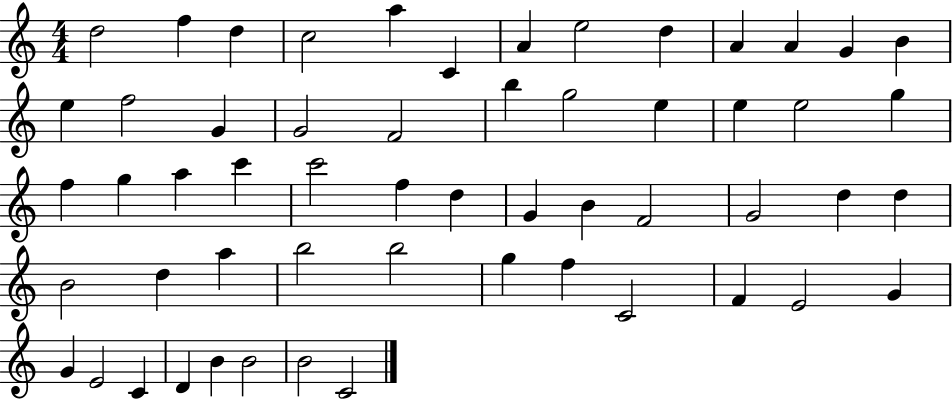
{
  \clef treble
  \numericTimeSignature
  \time 4/4
  \key c \major
  d''2 f''4 d''4 | c''2 a''4 c'4 | a'4 e''2 d''4 | a'4 a'4 g'4 b'4 | \break e''4 f''2 g'4 | g'2 f'2 | b''4 g''2 e''4 | e''4 e''2 g''4 | \break f''4 g''4 a''4 c'''4 | c'''2 f''4 d''4 | g'4 b'4 f'2 | g'2 d''4 d''4 | \break b'2 d''4 a''4 | b''2 b''2 | g''4 f''4 c'2 | f'4 e'2 g'4 | \break g'4 e'2 c'4 | d'4 b'4 b'2 | b'2 c'2 | \bar "|."
}